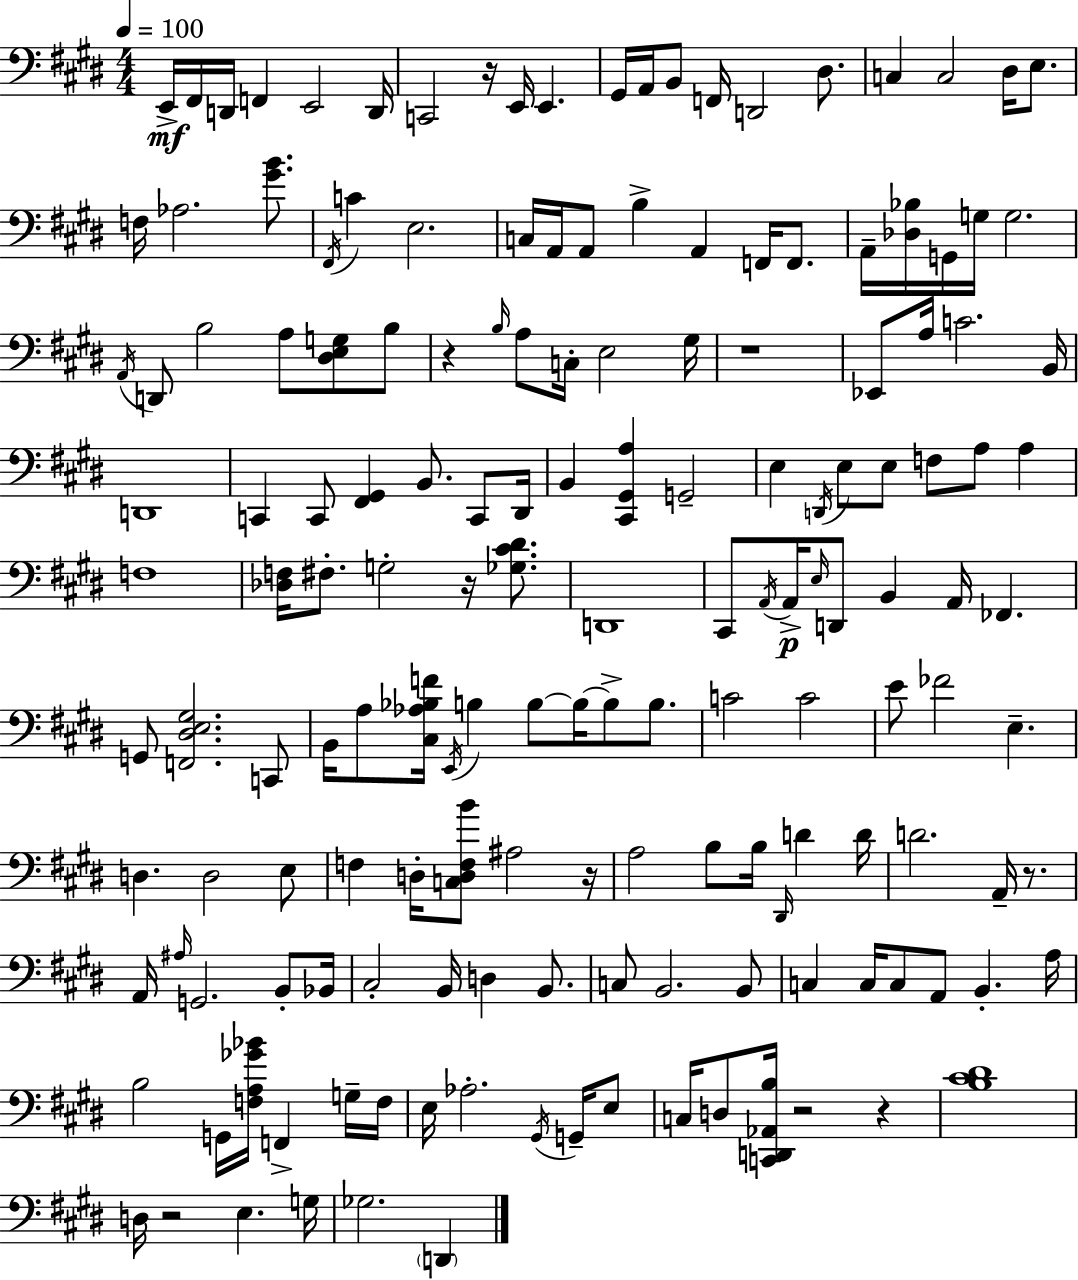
{
  \clef bass
  \numericTimeSignature
  \time 4/4
  \key e \major
  \tempo 4 = 100
  e,16->\mf fis,16 d,16 f,4 e,2 d,16 | c,2 r16 e,16 e,4. | gis,16 a,16 b,8 f,16 d,2 dis8. | c4 c2 dis16 e8. | \break f16 aes2. <gis' b'>8. | \acciaccatura { fis,16 } c'4 e2. | c16 a,16 a,8 b4-> a,4 f,16 f,8. | a,16-- <des bes>16 g,16 g16 g2. | \break \acciaccatura { a,16 } d,8 b2 a8 <dis e g>8 b8 | r4 \grace { b16 } a8 c16-. e2 gis16 | r1 | ees,8 a16 c'2. b,16 | \break d,1 | c,4 c,8 <fis, gis,>4 b,8. c,8 dis,16 | b,4 <cis, gis, a>4 g,2-- | e4 \acciaccatura { d,16 } e8 e8 f8 a8 a4 | \break f1 | <des f>16 fis8.-. g2-. r16 <ges cis' dis'>8. | d,1 | cis,8 \acciaccatura { a,16 } a,16->\p \grace { e16 } d,8 b,4 a,16 fes,4. | \break g,8 <f, dis e gis>2. c,8 | b,16 a8 <cis aes bes f'>16 \acciaccatura { e,16 } b4 b8~ b16~ b8-> b8. | c'2 c'2 | e'8 fes'2 e4.-- | \break d4. d2 e8 | f4 d16-. <c d f b'>8 ais2 r16 | a2 b8 b16 \grace { dis,16 } d'4 d'16 | d'2. a,16-- r8. | \break a,16 \grace { ais16 } g,2. b,8-. bes,16 | cis2-. b,16 d4 b,8. | c8 b,2. b,8 | c4 c16 c8 a,8 b,4.-. a16 | \break b2 g,16 <f a ges' bes'>16 f,4-> g16-- f16 | e16 aes2.-. \acciaccatura { gis,16 } g,16-- e8 | c16 d8 <c, d, aes, b>16 r2 r4 | <b cis' dis'>1 | \break d16 r2 e4. g16 | ges2. \parenthesize d,4 | \bar "|."
}